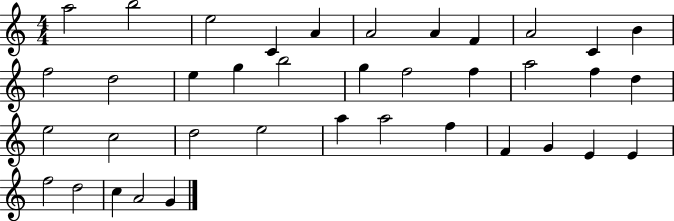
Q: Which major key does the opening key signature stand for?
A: C major